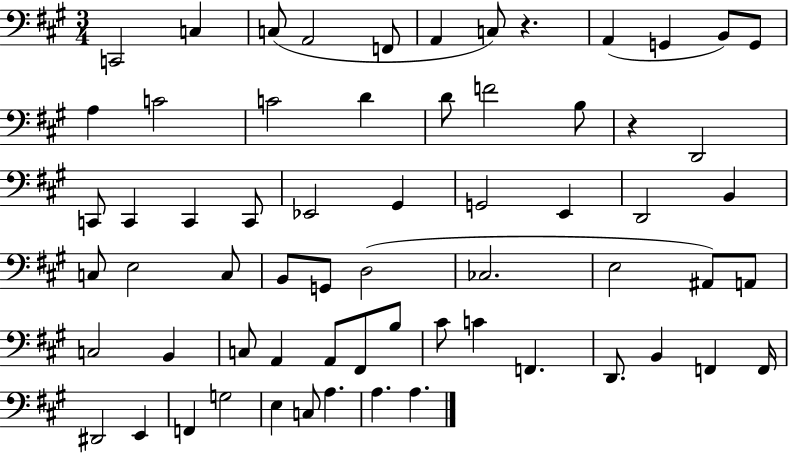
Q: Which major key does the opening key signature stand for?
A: A major